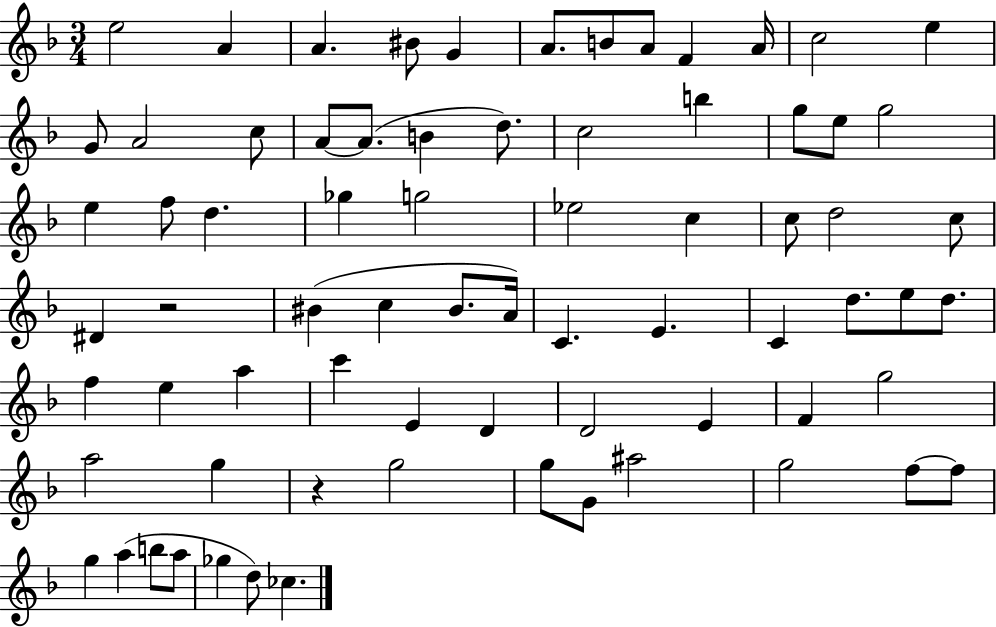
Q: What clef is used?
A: treble